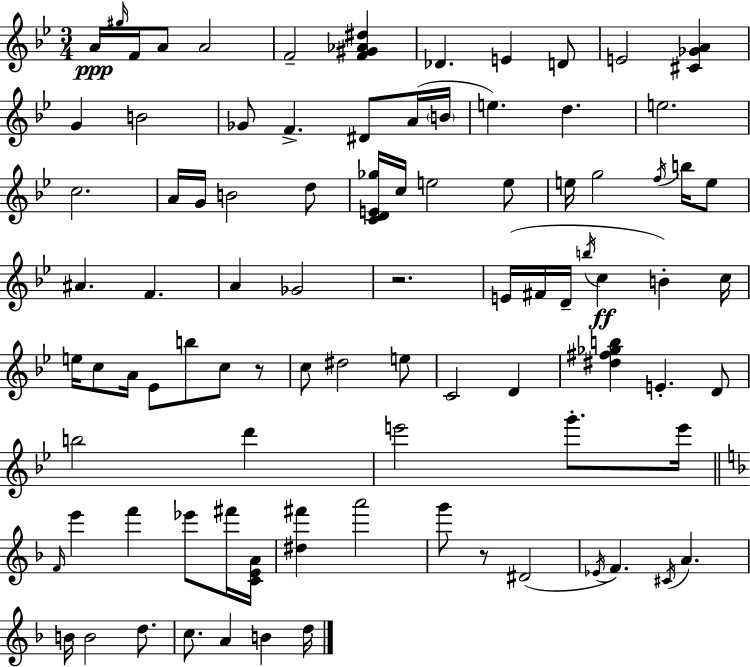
{
  \clef treble
  \numericTimeSignature
  \time 3/4
  \key g \minor
  a'16\ppp \grace { gis''16 } f'16 a'8 a'2 | f'2-- <f' gis' aes' dis''>4 | des'4. e'4 d'8 | e'2 <cis' ges' a'>4 | \break g'4 b'2 | ges'8 f'4.-> dis'8 a'16( \parenthesize b'16 | e''4.) d''4. | e''2. | \break c''2. | a'16 g'16 b'2 d''8 | <c' d' e' ges''>16 c''16 e''2 e''8 | e''16 g''2 \acciaccatura { f''16 } b''16 e''8 | \break ais'4. f'4. | a'4 ges'2 | r2. | e'16( fis'16 d'16-- \acciaccatura { b''16 } c''4\ff b'4-.) c''16 | \break e''16 c''8 a'16 ees'8 b''8 c''8 r8 | c''8 dis''2 e''8 | c'2 d'4 | <dis'' fis'' ges'' b''>4 e'4.-. d'8 | \break b''2 d'''4 | e'''2 g'''8.-. e'''16 | \bar "||" \break \key f \major \grace { f'16 } e'''4 f'''4 ees'''8 fis'''16 <c' e' a'>16 | <dis'' fis'''>4 a'''2 | g'''8 r8 dis'2( | \acciaccatura { ees'16 } f'4.) \acciaccatura { cis'16 } a'4. | \break b'16 b'2 d''8. | c''8. a'4 b'4 d''16 | \bar "|."
}